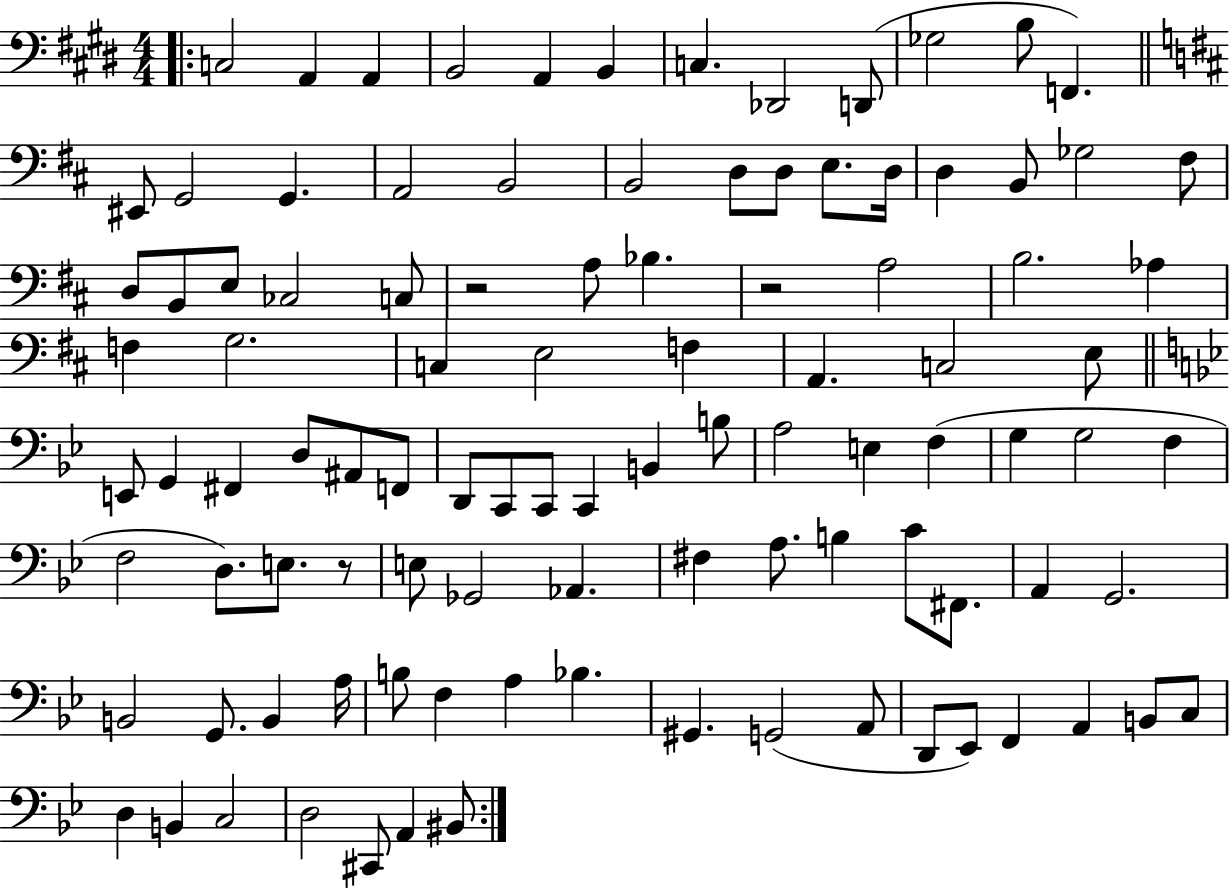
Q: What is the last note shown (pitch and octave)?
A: B#2